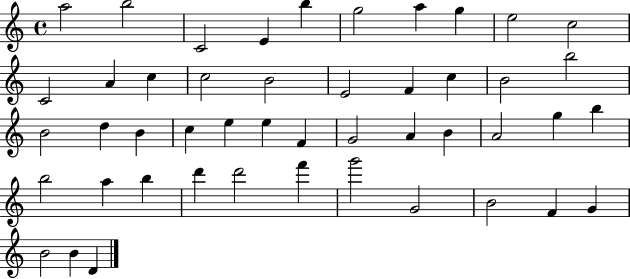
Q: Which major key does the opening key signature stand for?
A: C major